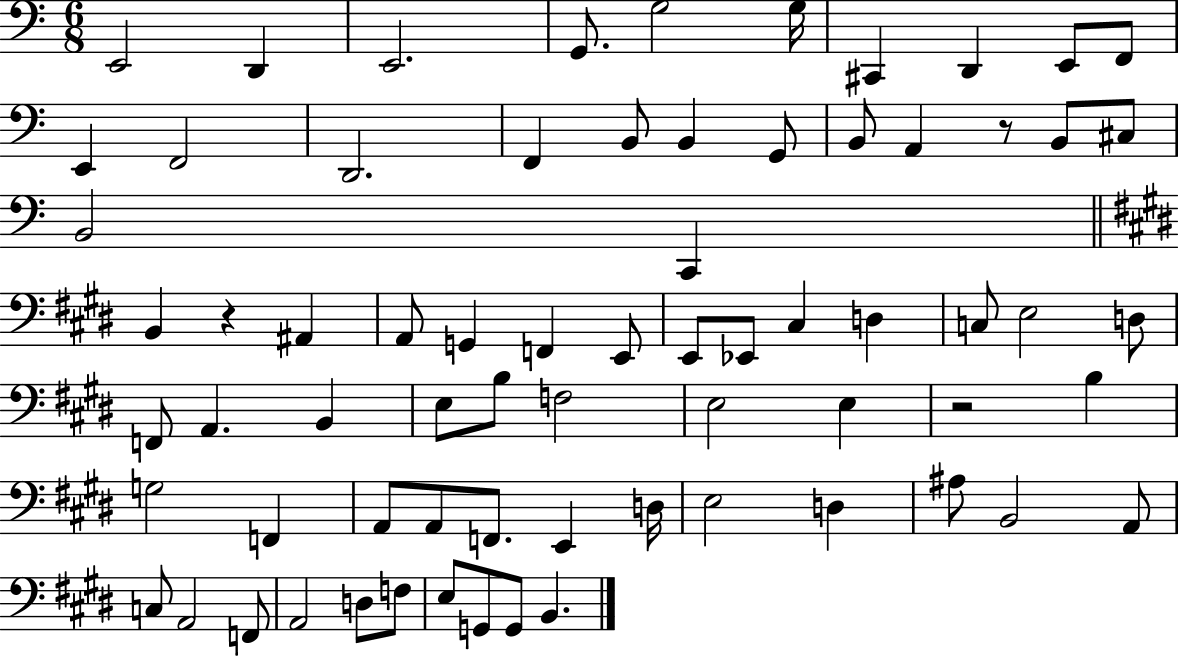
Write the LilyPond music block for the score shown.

{
  \clef bass
  \numericTimeSignature
  \time 6/8
  \key c \major
  e,2 d,4 | e,2. | g,8. g2 g16 | cis,4 d,4 e,8 f,8 | \break e,4 f,2 | d,2. | f,4 b,8 b,4 g,8 | b,8 a,4 r8 b,8 cis8 | \break b,2 c,4 | \bar "||" \break \key e \major b,4 r4 ais,4 | a,8 g,4 f,4 e,8 | e,8 ees,8 cis4 d4 | c8 e2 d8 | \break f,8 a,4. b,4 | e8 b8 f2 | e2 e4 | r2 b4 | \break g2 f,4 | a,8 a,8 f,8. e,4 d16 | e2 d4 | ais8 b,2 a,8 | \break c8 a,2 f,8 | a,2 d8 f8 | e8 g,8 g,8 b,4. | \bar "|."
}